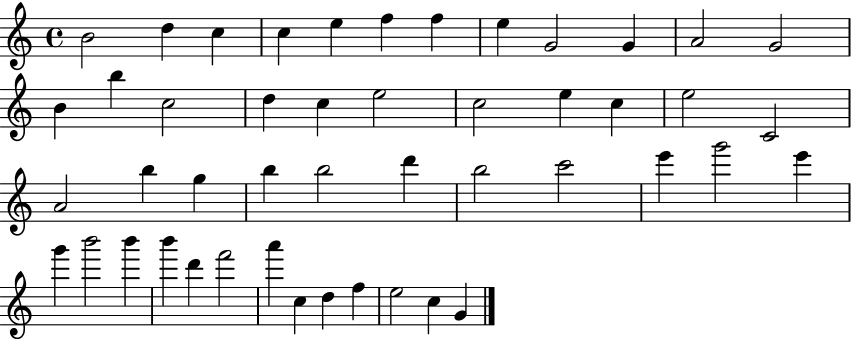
X:1
T:
M:C
L:1/8
K:C
B4 d2 c2 | c2 e2 f2 f2 | e2 G4 G2 | A4 G4 |
B2 b2 c4 | d2 c2 e4 | c4 e2 c2 | e4 C4 |
A4 b2 g2 | b2 b4 d'2 | b4 c'4 | e'2 g'4 e'2 |
g'2 b'4 b'2 | b'2 d'2 f'4 | a'2 c2 d2 f2 | e4 c2 G2 |]